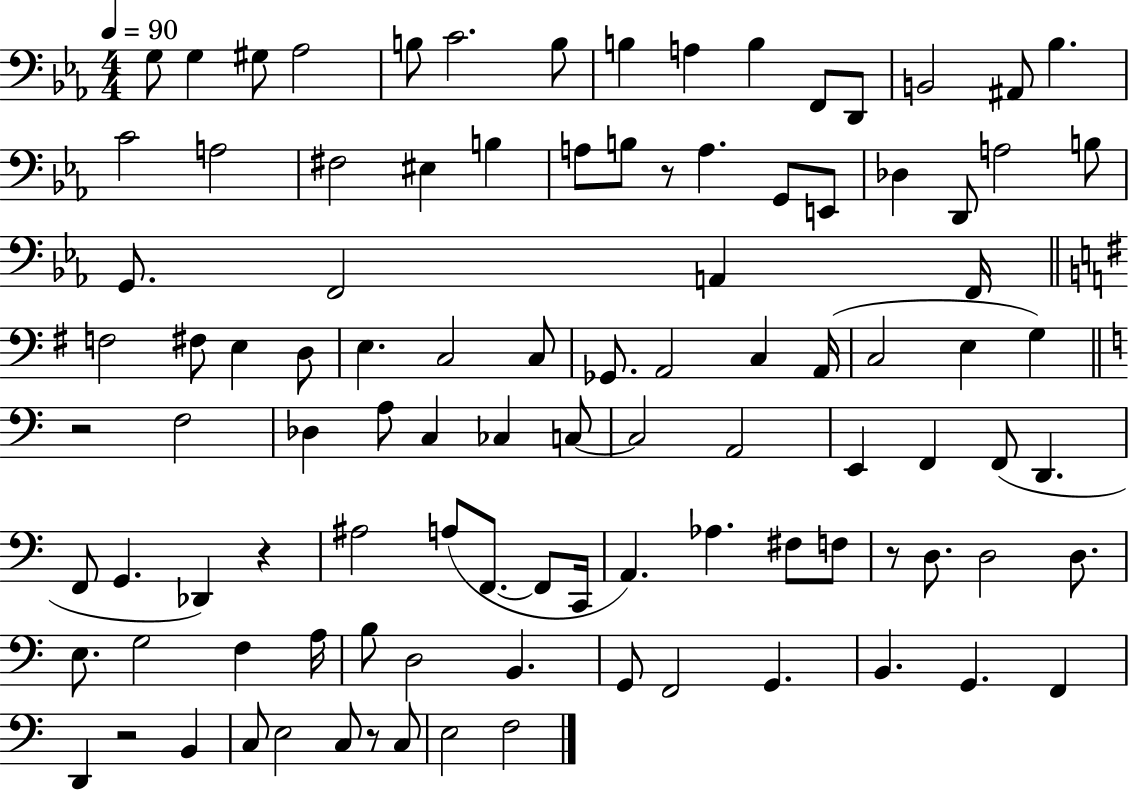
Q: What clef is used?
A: bass